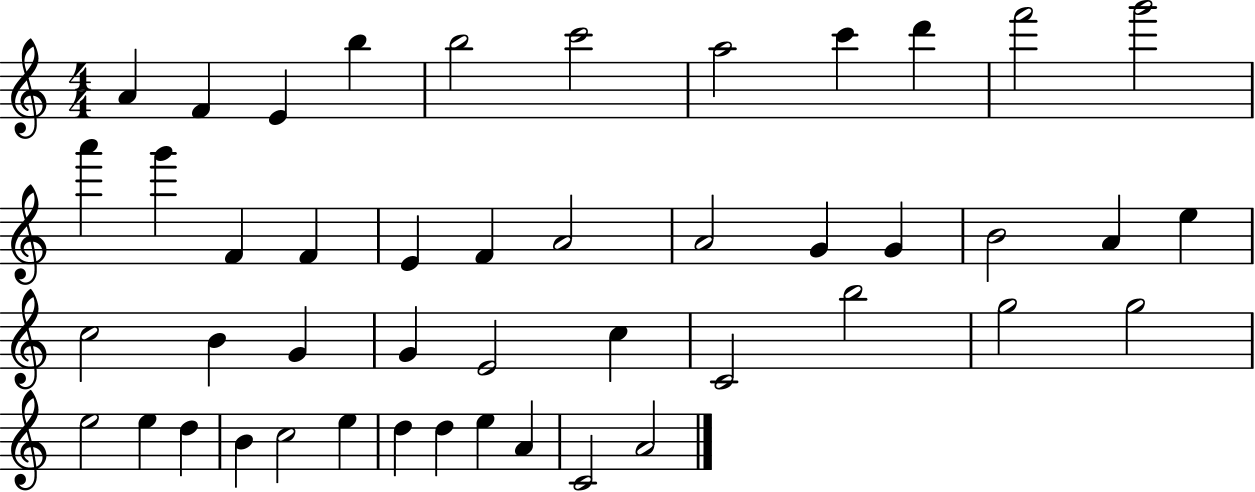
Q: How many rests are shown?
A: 0